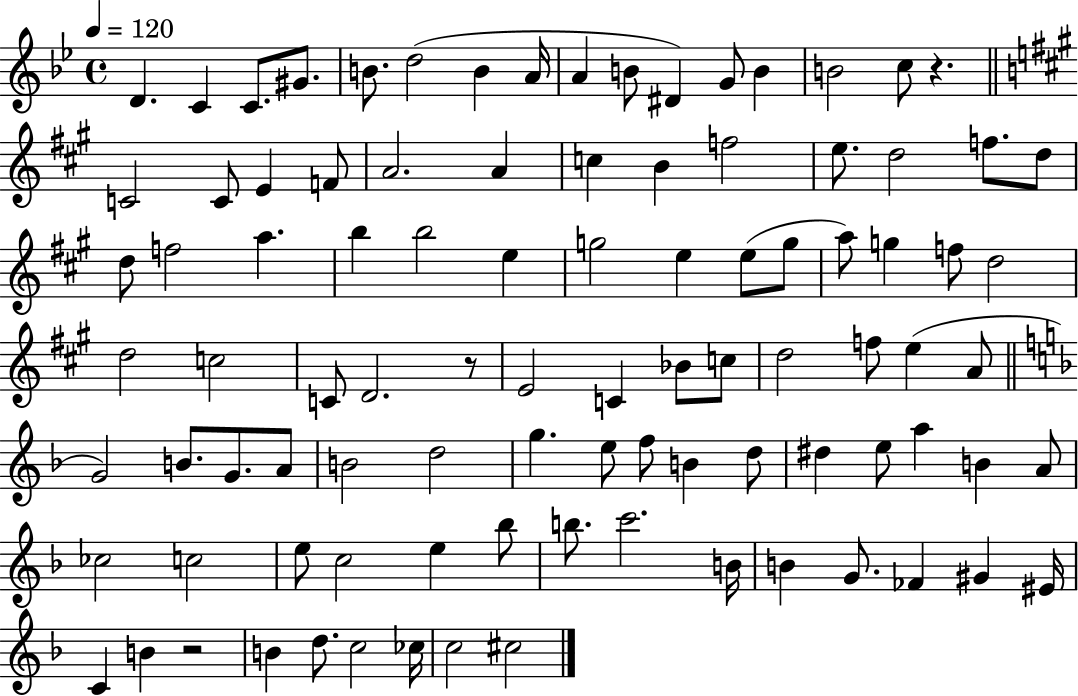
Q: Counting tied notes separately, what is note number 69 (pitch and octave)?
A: B4